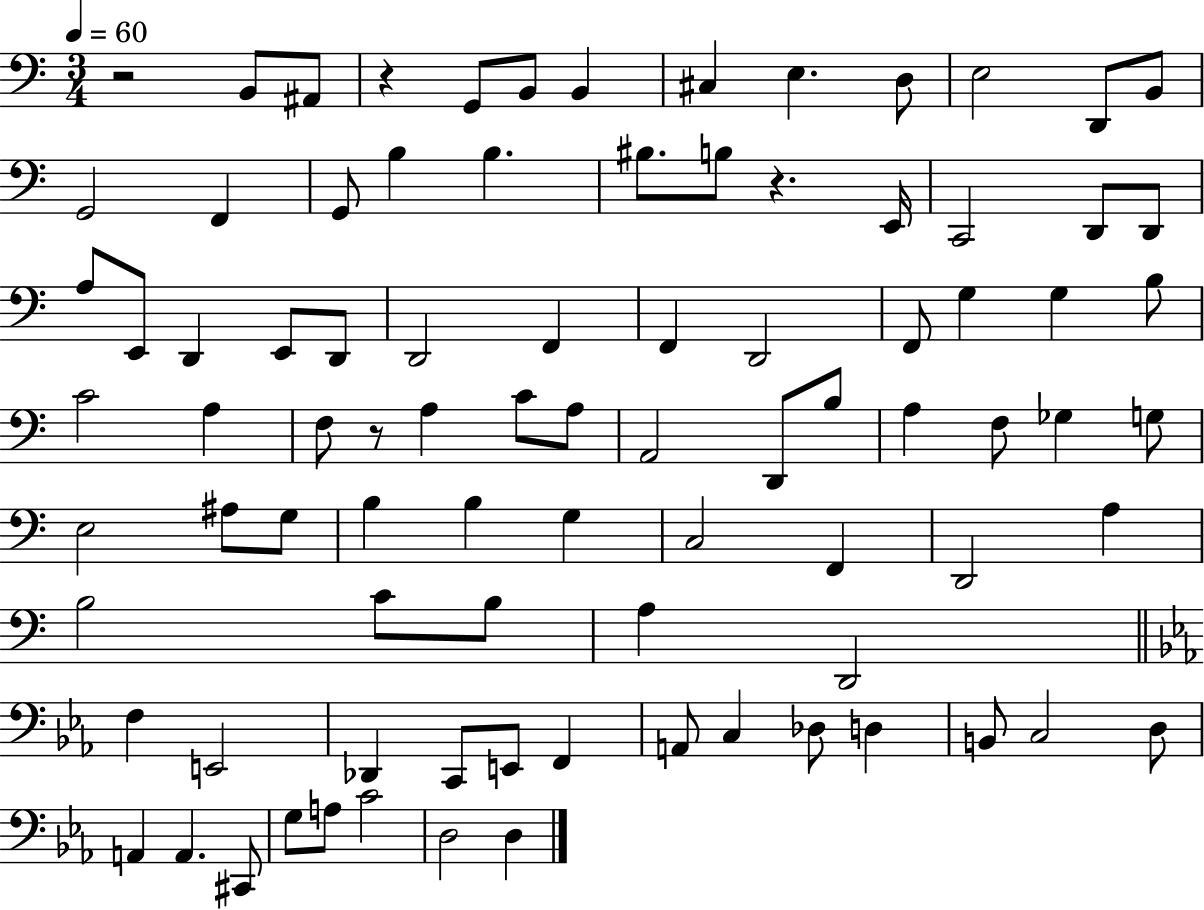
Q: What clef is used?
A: bass